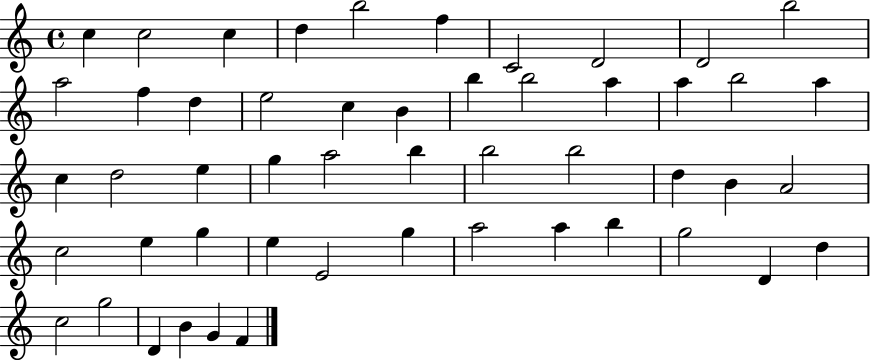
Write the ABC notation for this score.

X:1
T:
M:C
L:1/8
K:C
c2 c4 c2 | d2 b4 f2 | C4 D4 | D4 b4 |
a4 f2 d2 | e4 c2 B2 | b2 b4 a2 | a2 b4 a2 |
c2 d4 e2 | g2 a4 b2 | b4 b4 | d2 B2 A4 |
c4 e2 g2 | e2 E4 g2 | a4 a2 b2 | g4 D2 d2 |
c4 g4 | D2 B2 G2 F2 |]